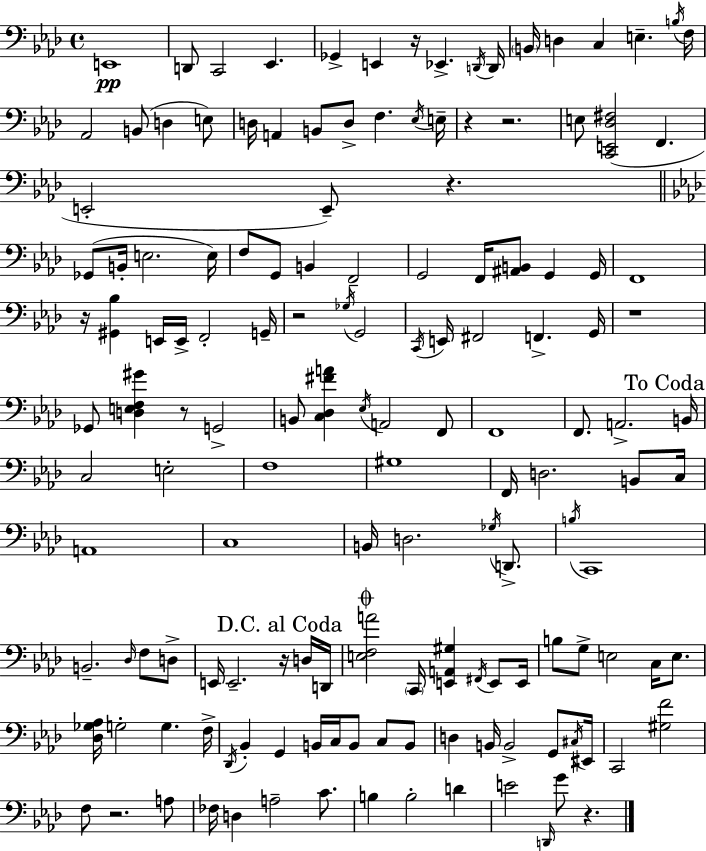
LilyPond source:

{
  \clef bass
  \time 4/4
  \defaultTimeSignature
  \key f \minor
  e,1\pp | d,8 c,2 ees,4. | ges,4-> e,4 r16 ees,4.-> \acciaccatura { d,16 } d,16 | \parenthesize b,16 d4 c4 e4.-- \acciaccatura { b16 } f16 | \break aes,2 b,8( d4 e8) | d16 a,4 b,8 d8-> f4. \acciaccatura { ees16 } e16-- | r4 r2. | e8 <c, e, des fis>2( f,4. | \break e,2-. e,8--) r4. | \bar "||" \break \key f \minor ges,8( b,16-. e2. e16) | f8 g,8 b,4 f,2-- | g,2 f,16 <ais, b,>8 g,4 g,16 | f,1 | \break r16 <gis, bes>4 e,16 e,16-> f,2-. g,16-- | r2 \acciaccatura { ges16 } g,2 | \acciaccatura { c,16 } e,16 fis,2 f,4.-> g,16 | r1 | \break ges,8 <d e f gis'>4 r8 g,2-> | b,8 <c des fis' a'>4 \acciaccatura { ees16 } a,2 f,8 | f,1 | f,8. a,2.-> b,16 | \break \once \override Score.RehearsalMark.break-visibility = #begin-of-line-invisible \once \override Score.RehearsalMark.self-alignment-X = #RIGHT \mark "To Coda" c2 e2-. | f1 | gis1 | f,16 d2. b,8 c16 | \break a,1 | c1 | b,16 d2. \acciaccatura { ges16 } d,8.-> | \acciaccatura { b16 } c,1 | \break b,2.-- \grace { des16 } f8 d8-> | e,16 e,2.-- r16 d16 d,16 | \once \override Score.RehearsalMark.break-visibility = #begin-of-line-invisible \once \override Score.RehearsalMark.self-alignment-X = #RIGHT \mark "D.C. al Coda" <>^\markup { \musicglyph "scripts.coda" } <e f a'>2 \parenthesize c,16 <e, a, gis>4 \acciaccatura { fis,16 } e,8 e,16 | b8 g8-> e2 c16 e8. | \break <des ges aes>16 g2-. g4. f16-> | \acciaccatura { des,16 } bes,4-. g,4 b,16 c16 b,8 c8 b,8 | d4 b,16 b,2-> g,8 \acciaccatura { cis16 } eis,16 | c,2 <gis f'>2 | \break f8 r2. a8 | fes16 d4 a2-- c'8. | b4 b2-. d'4 | e'2 \grace { d,16 } g'8 r4. | \break \bar "|."
}